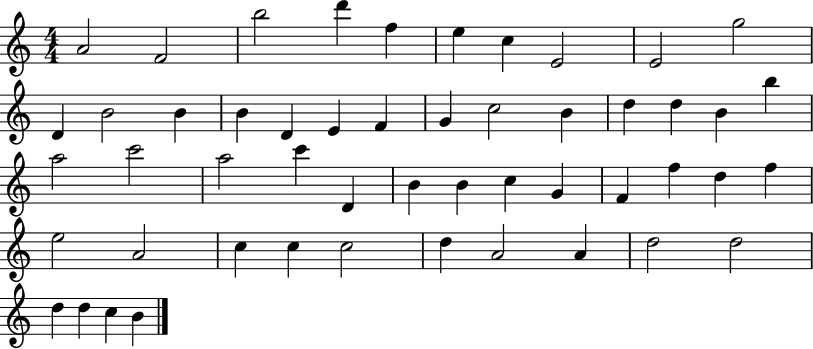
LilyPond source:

{
  \clef treble
  \numericTimeSignature
  \time 4/4
  \key c \major
  a'2 f'2 | b''2 d'''4 f''4 | e''4 c''4 e'2 | e'2 g''2 | \break d'4 b'2 b'4 | b'4 d'4 e'4 f'4 | g'4 c''2 b'4 | d''4 d''4 b'4 b''4 | \break a''2 c'''2 | a''2 c'''4 d'4 | b'4 b'4 c''4 g'4 | f'4 f''4 d''4 f''4 | \break e''2 a'2 | c''4 c''4 c''2 | d''4 a'2 a'4 | d''2 d''2 | \break d''4 d''4 c''4 b'4 | \bar "|."
}